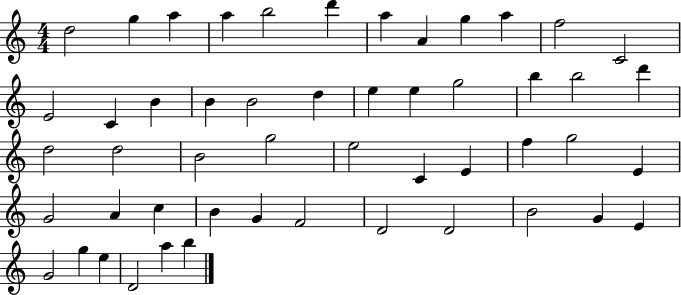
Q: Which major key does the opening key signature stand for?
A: C major